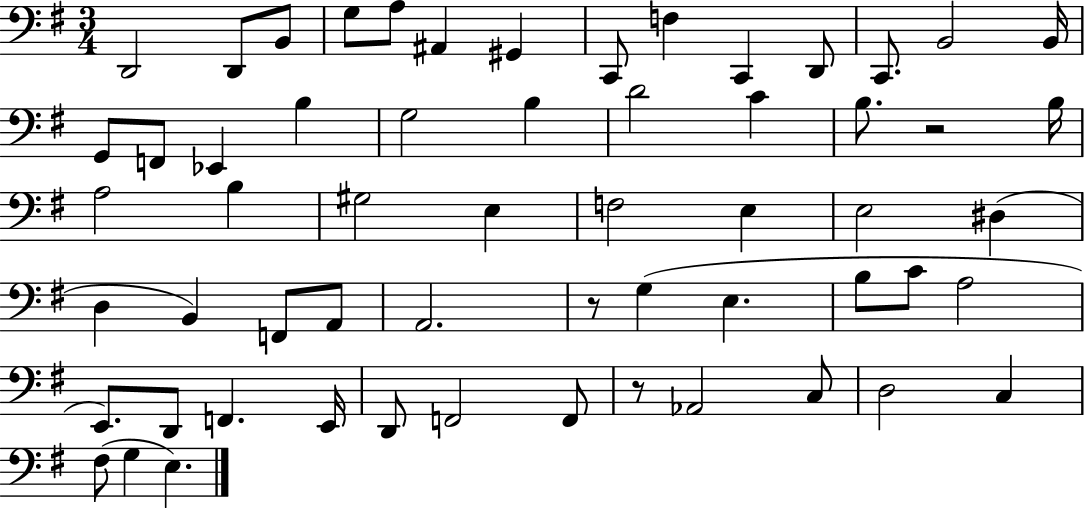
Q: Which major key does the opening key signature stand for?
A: G major